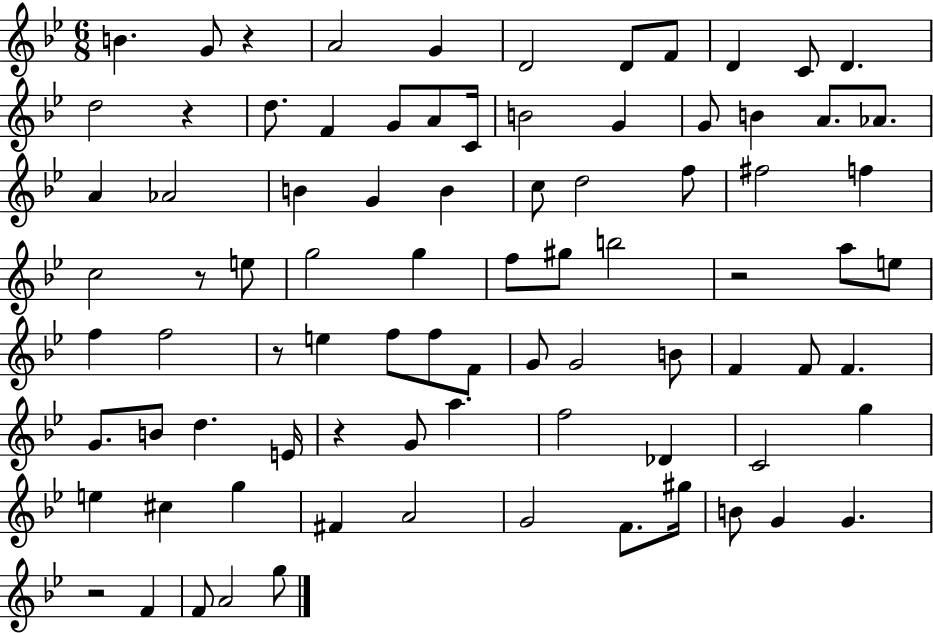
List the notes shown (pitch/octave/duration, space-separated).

B4/q. G4/e R/q A4/h G4/q D4/h D4/e F4/e D4/q C4/e D4/q. D5/h R/q D5/e. F4/q G4/e A4/e C4/s B4/h G4/q G4/e B4/q A4/e. Ab4/e. A4/q Ab4/h B4/q G4/q B4/q C5/e D5/h F5/e F#5/h F5/q C5/h R/e E5/e G5/h G5/q F5/e G#5/e B5/h R/h A5/e E5/e F5/q F5/h R/e E5/q F5/e F5/e F4/e G4/e G4/h B4/e F4/q F4/e F4/q. G4/e. B4/e D5/q. E4/s R/q G4/e A5/q. F5/h Db4/q C4/h G5/q E5/q C#5/q G5/q F#4/q A4/h G4/h F4/e. G#5/s B4/e G4/q G4/q. R/h F4/q F4/e A4/h G5/e